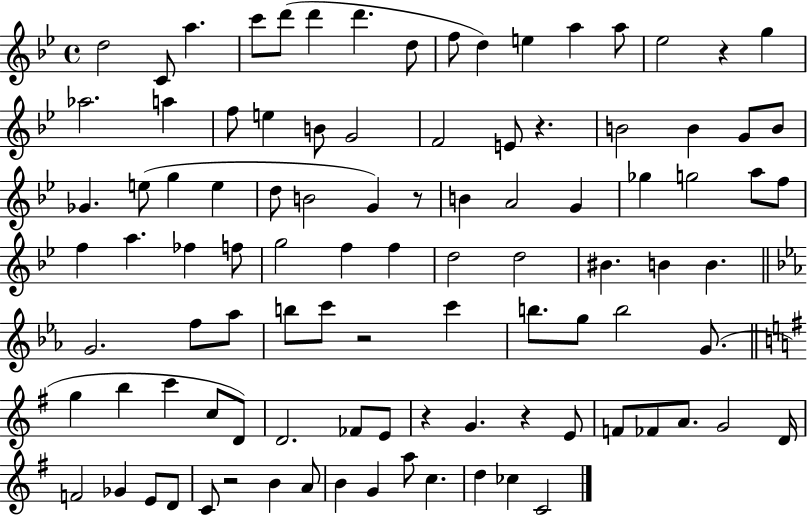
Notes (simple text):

D5/h C4/e A5/q. C6/e D6/e D6/q D6/q. D5/e F5/e D5/q E5/q A5/q A5/e Eb5/h R/q G5/q Ab5/h. A5/q F5/e E5/q B4/e G4/h F4/h E4/e R/q. B4/h B4/q G4/e B4/e Gb4/q. E5/e G5/q E5/q D5/e B4/h G4/q R/e B4/q A4/h G4/q Gb5/q G5/h A5/e F5/e F5/q A5/q. Fb5/q F5/e G5/h F5/q F5/q D5/h D5/h B#4/q. B4/q B4/q. G4/h. F5/e Ab5/e B5/e C6/e R/h C6/q B5/e. G5/e B5/h G4/e. G5/q B5/q C6/q C5/e D4/e D4/h. Fb4/e E4/e R/q G4/q. R/q E4/e F4/e Fb4/e A4/e. G4/h D4/s F4/h Gb4/q E4/e D4/e C4/e R/h B4/q A4/e B4/q G4/q A5/e C5/q. D5/q Cb5/q C4/h